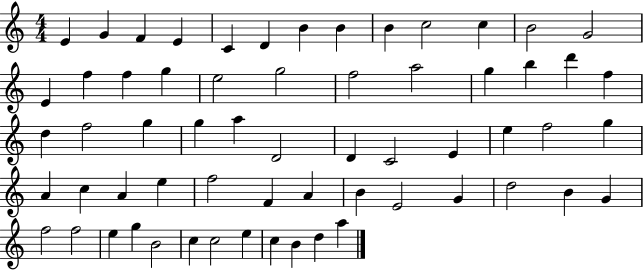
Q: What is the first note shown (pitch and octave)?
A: E4